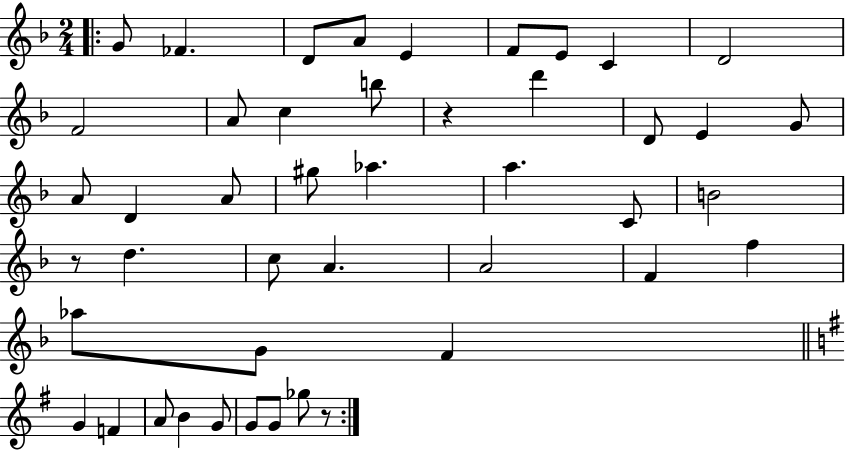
X:1
T:
M:2/4
L:1/8
K:F
|: G _F3 | D A E2 | F E C2 | D4 |
F4 | A c2 =b | z2 d'2 | D E2 G |
A D2 A | ^g _a3 | a3 C | =B4 |
z d3 | c A3 | A4 | F2 f2 |
_a G F2 ||
K:G
G2 =F2 | A B2 G | G G _g z :|